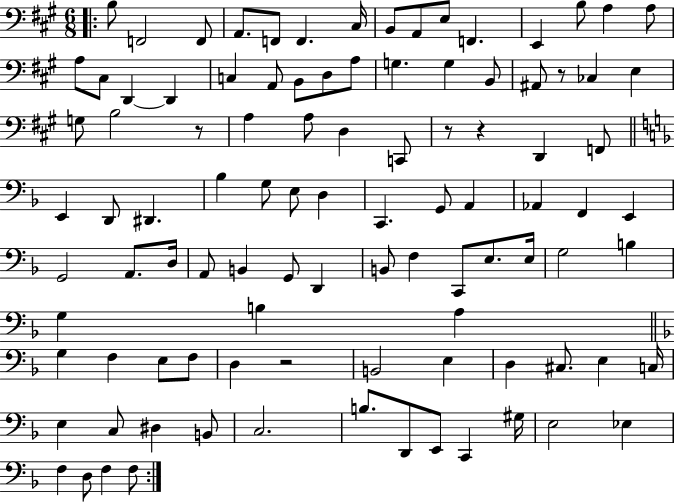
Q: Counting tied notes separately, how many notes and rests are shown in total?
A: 100